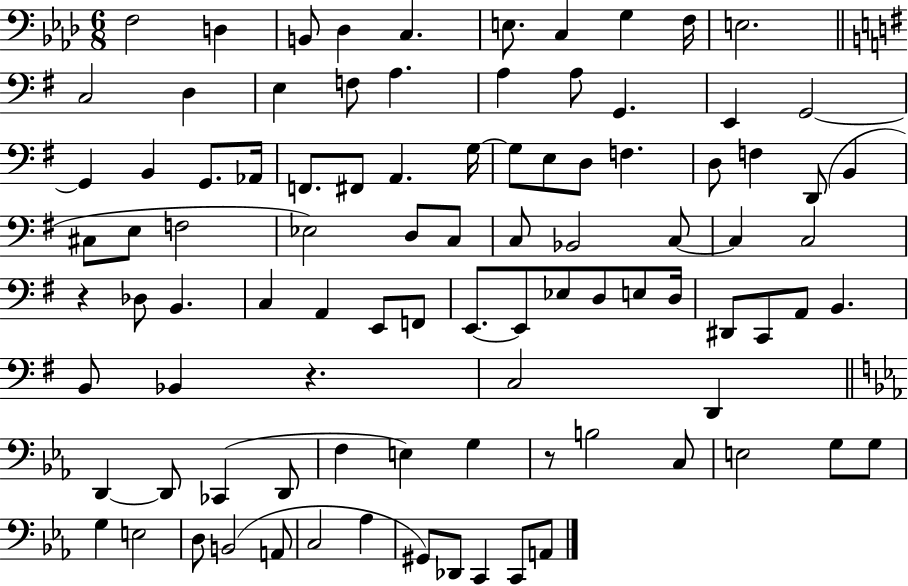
X:1
T:
M:6/8
L:1/8
K:Ab clef=bass
F,4 =D,2 | =B,, D,2 C,3 | =E,3/2 C,2 G,2 F,/2 | =E,6 ||
K:Em clef=bass
C,4 D,2 | E,2 =F, A,3 | A,2 A, G,,3 | E,,2 G,,4- |
G,,2 B,,2 G,,3/2 _A,,/2 | =F,,3/2 ^F,, A,,3 G,/2- | G, E, D, =F,3 | D, =F,2 (D,, B,,2 |
^C, E, =F,4 | _E,4) D, C, | C, _B,,4 C,- | C,2 C,4 |
z2 _D, B,,3 | C,2 A,,2 E,, =F,, | E,,3/2- E,, _E, D, =E, D,/2 | ^D,, C,, A,, B,,3 |
B,, _B,,2 z3 | C,4 D,,2 ||
K:Eb clef=bass
D,,2- D,, (_C,,2 D,, | F,2 =E,2) G,2 | z =B,4 C, | =E,4 G, G, |
G,2 =E,4 | D, (=B,,4 =A,, | C,4 A,2 | ^G,,) _D,, C,,2 C,, =A,, |]